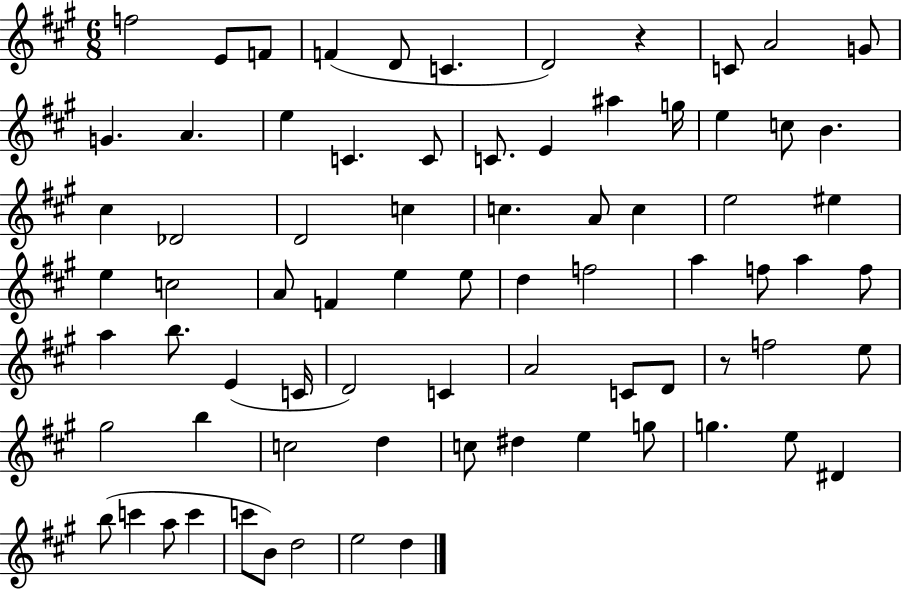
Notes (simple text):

F5/h E4/e F4/e F4/q D4/e C4/q. D4/h R/q C4/e A4/h G4/e G4/q. A4/q. E5/q C4/q. C4/e C4/e. E4/q A#5/q G5/s E5/q C5/e B4/q. C#5/q Db4/h D4/h C5/q C5/q. A4/e C5/q E5/h E#5/q E5/q C5/h A4/e F4/q E5/q E5/e D5/q F5/h A5/q F5/e A5/q F5/e A5/q B5/e. E4/q C4/s D4/h C4/q A4/h C4/e D4/e R/e F5/h E5/e G#5/h B5/q C5/h D5/q C5/e D#5/q E5/q G5/e G5/q. E5/e D#4/q B5/e C6/q A5/e C6/q C6/e B4/e D5/h E5/h D5/q